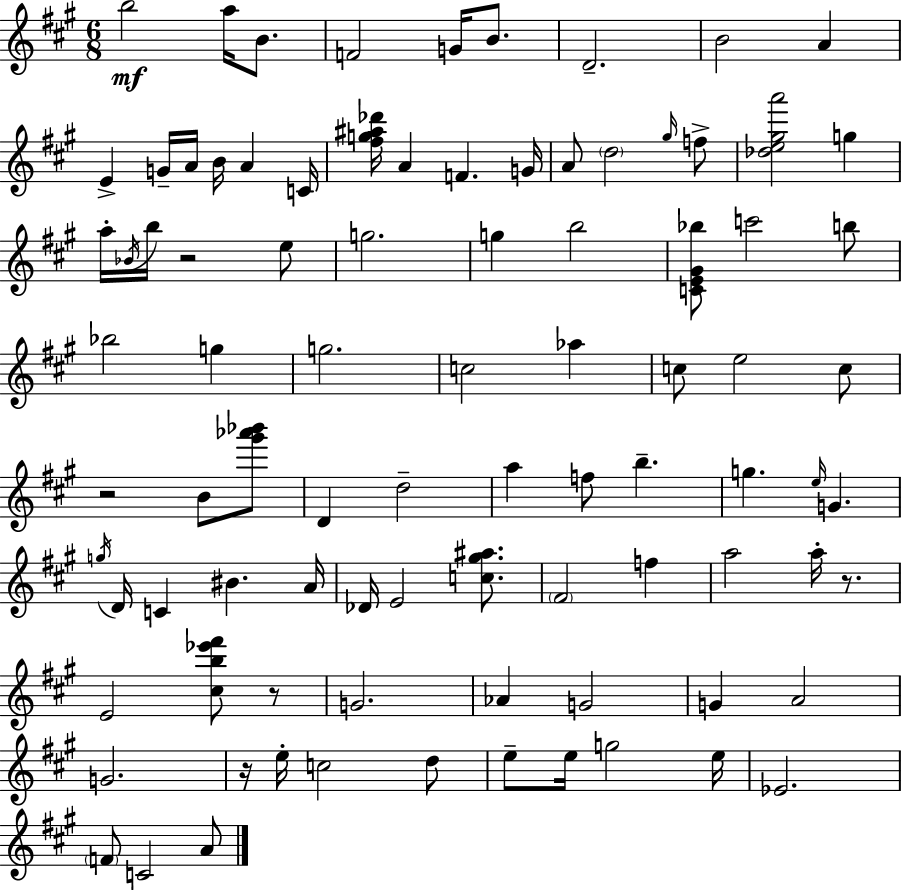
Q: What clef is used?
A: treble